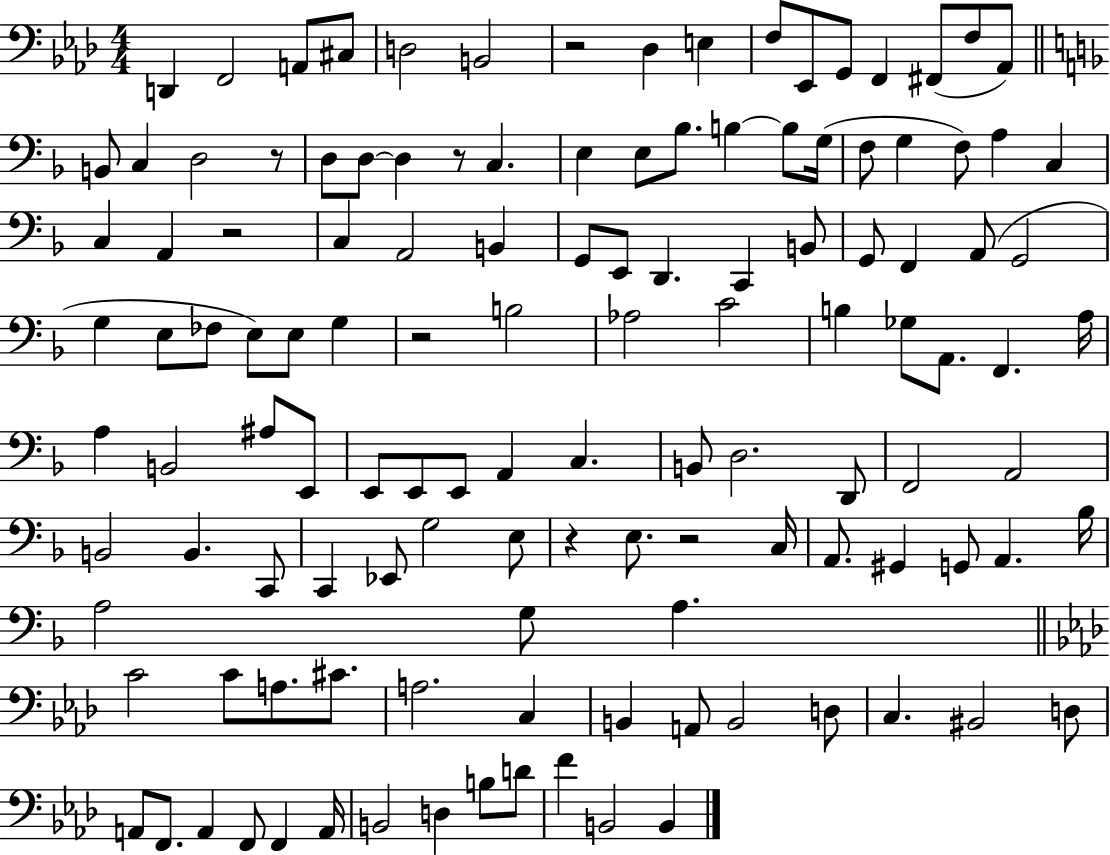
X:1
T:
M:4/4
L:1/8
K:Ab clef=bass
=D,,2 F,,4 =A,, ^C, | =D,4 =B,,4 | z4 D,2 =E,2 | F, E,, G,, F,,2 (^F,, =F, A,,) ||
K:F clef=bass
=B,, C,2 D,4 z | D, D,- D,2 z C,3 | E,2 E, B,3/2 =B,2- =B, (G,/2 | F, G,2 F,) A,2 C,2 |
C,2 A,,2 z4 | C,2 A,,4 =B,,2 | G,, E,, D,,3 C,,2 =B,, | G,, F,,2 (A,, G,,4 |
G,2 E, _F, E,) E, G,2 | z4 =B,4 | _A,4 C4 | =B,2 _G, A,,3/2 F,,3 A,/2 |
A,2 =B,,4 ^A, E,, | E,, E,, E,, A,,2 C,3 | =B,, D,6 D,, | F,,4 A,,4 |
=B,,4 =B,,3 C,, | C,,2 _E,, G,4 =E, | z2 E,3/2 z4 C,/2 | A,,3/2 ^G,,2 =G,, A,,3 B,/2 |
A,4 G, A,3 ||
K:Fm clef=bass
C4 C =A,3/2 ^C3/2 | =A,6 C,2 | =B,,2 =A,, =B,,4 =D, | C,3 ^B,,4 =D, |
=A,, F,,3/2 =A,,2 F,, F,,2 =A,,/2 | =B,,4 =D,2 =B, =D | F2 =B,,4 =B,,2 |]